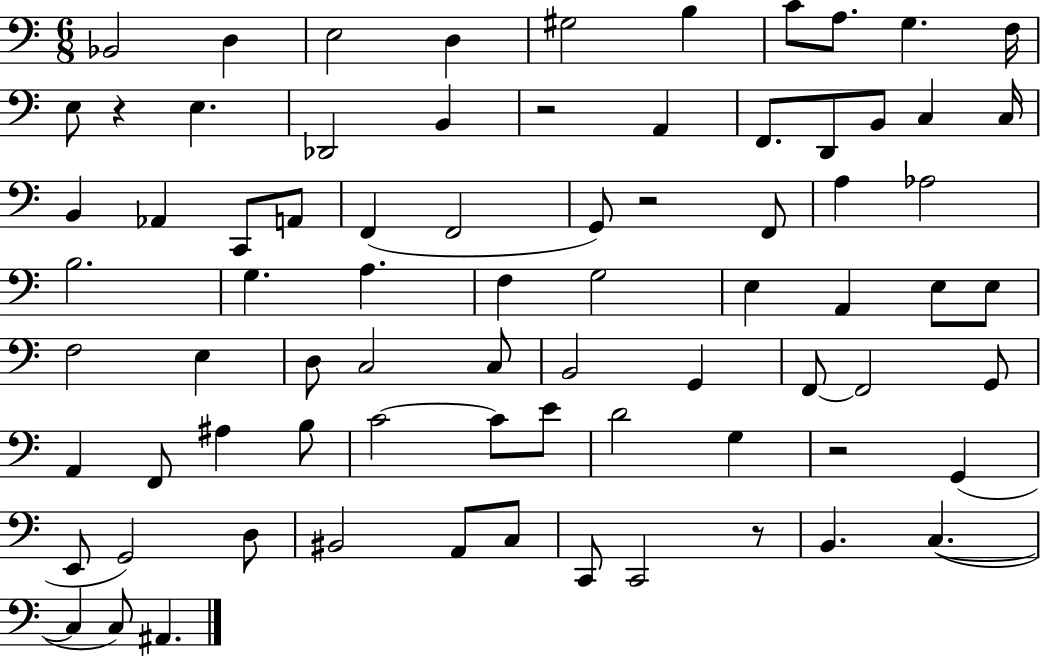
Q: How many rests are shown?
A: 5